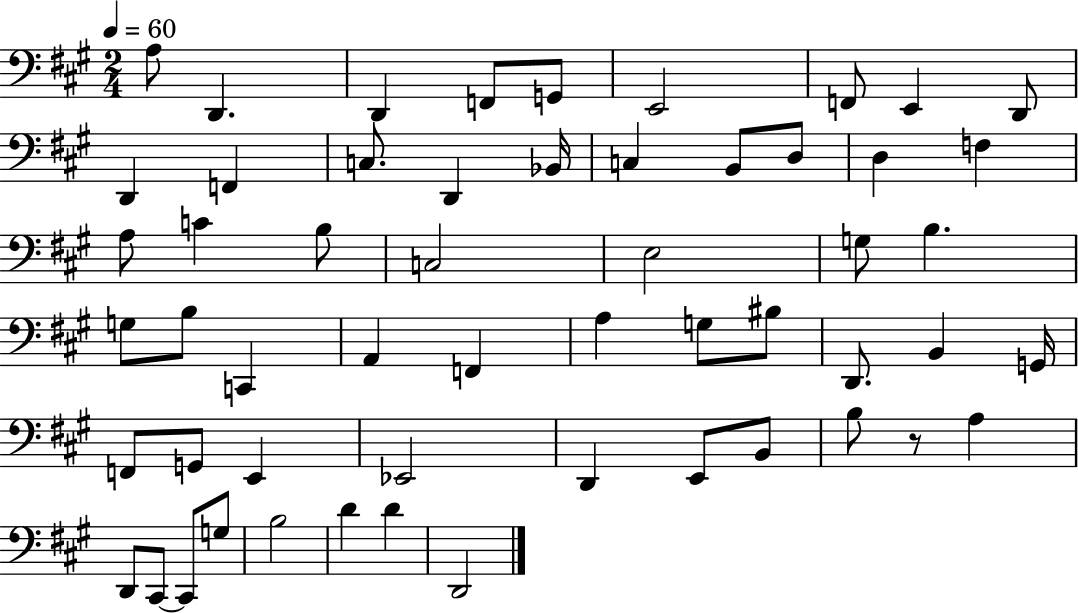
X:1
T:
M:2/4
L:1/8
Q:1/4=60
K:A clef=bass
A, D,,3 | D,,2 =F,, =G,, | E,,4 | =F,, E,,2 D,, |
D,,2 =F,,2 | =C,3/2 D,,2 _B,,/2 | =C,2 B,, D, | D,2 =F,2 |
A, =C2 B, | =C,4 | E,4 | =G, B,3 |
=G, B, =C,,2 | A,,2 =F,,2 | A,2 =G, ^B, | D,,3/2 B,,2 =G,,/2 |
=F,, =G,, E,,2 | _E,,4 | D,,2 E,, B,, | B, z A,2 |
D,, C,,- C,, =G, | B,4 | D2 D2 | D,,4 |]